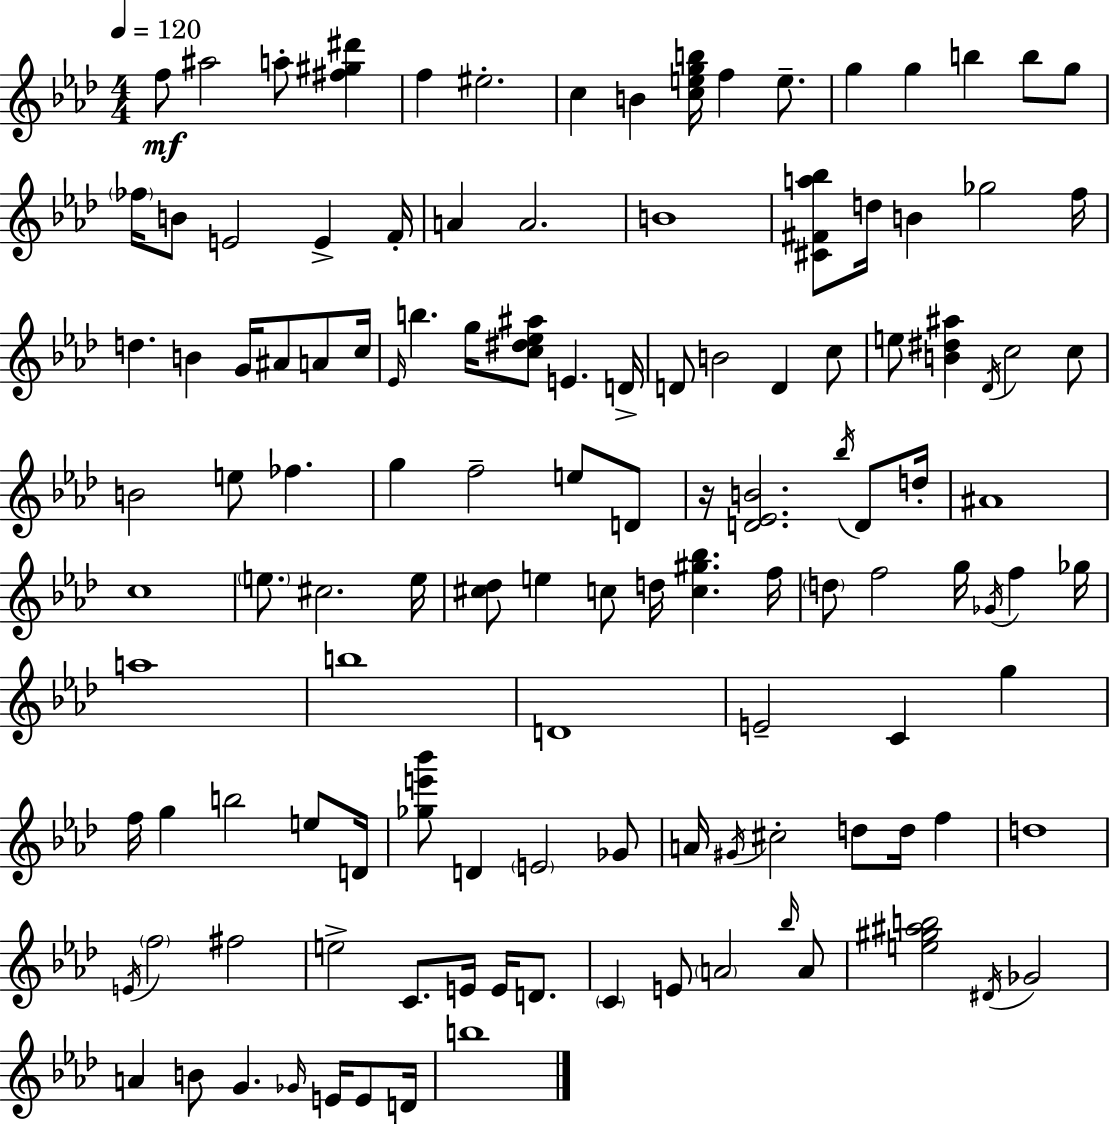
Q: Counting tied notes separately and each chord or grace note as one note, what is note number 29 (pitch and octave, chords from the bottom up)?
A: F5